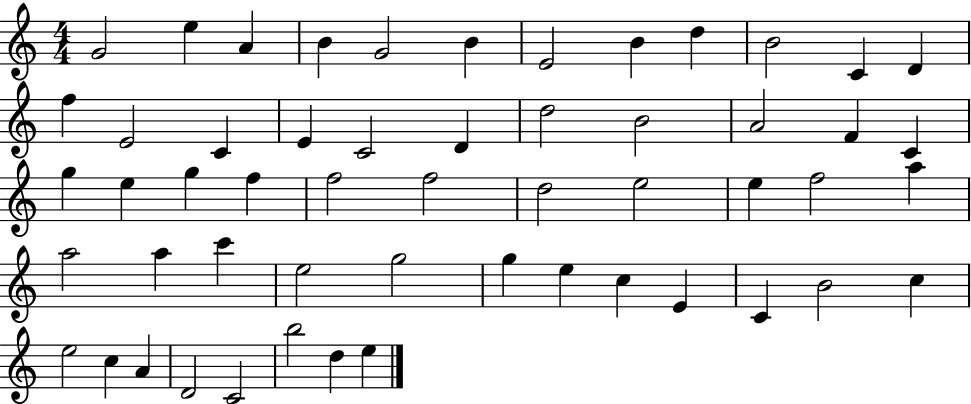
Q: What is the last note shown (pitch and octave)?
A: E5